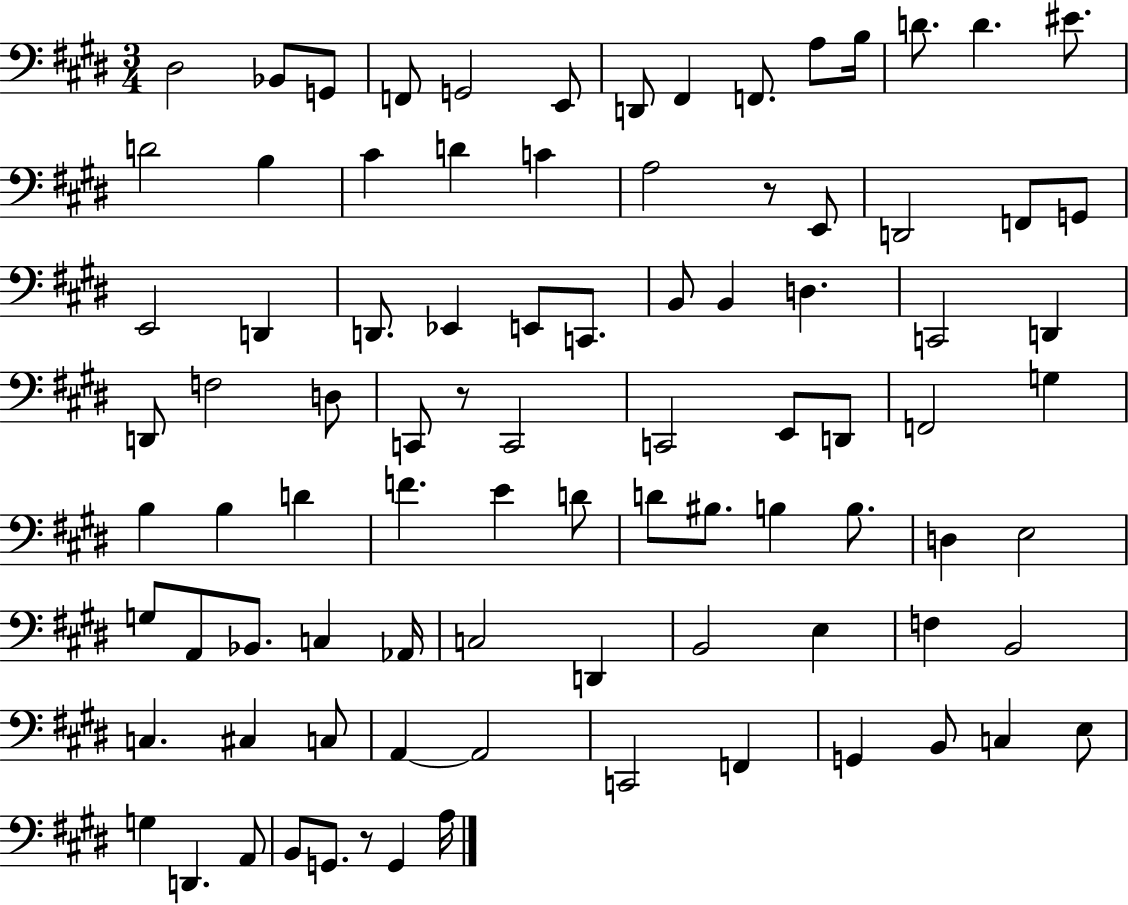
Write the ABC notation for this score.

X:1
T:
M:3/4
L:1/8
K:E clef=bass
D,4 _B,, =G,, | =F,, =G,,4 E,, | =D,, F,,2 =F,,3/2 A, B,/2 | =D3/2 =D3 ^E3/2 |
=D4 B,2 | C2 =D2 =C2 | A,4 z E,, | =D,,4 =F,, =G,, |
E,,4 =D,,2 | =D,,3/2 _E,,2 =E,, =C,,3/2 | B,, B,,2 =D,3 | =C,,4 =D,,2 |
=D,, =F,4 =D, | =C,, z =C,,4 | =C,,4 E,, =D,, | =F,,4 =G,2 |
B,2 B,2 =D2 | =F3 E2 =D | =D ^B,3/2 =B,2 =B,3/2 | =D,2 E,4 |
=G, A,, _B,,3/2 =C,2 _A,,/2 | =C,4 =D,,2 | B,,4 E,2 | =F,2 B,,4 |
=C,3 ^C,2 =C, | A,,2- A,,4 | =C,,4 =F,,2 | =G,,2 B,, =C,2 E, |
=G,2 =D,,3 A,, | B,, =G,,3/2 z =G,,2 A,/2 |]